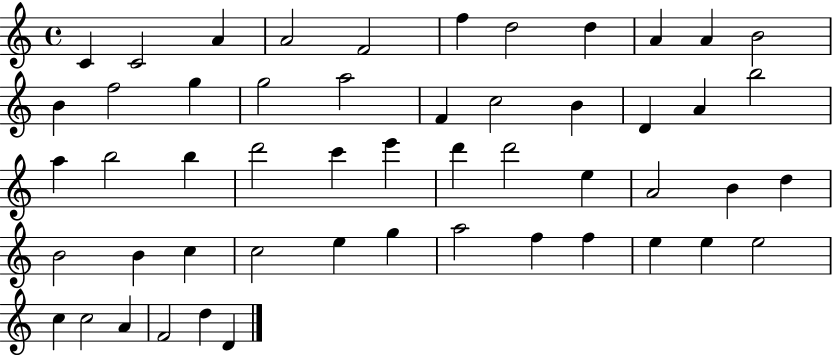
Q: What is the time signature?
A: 4/4